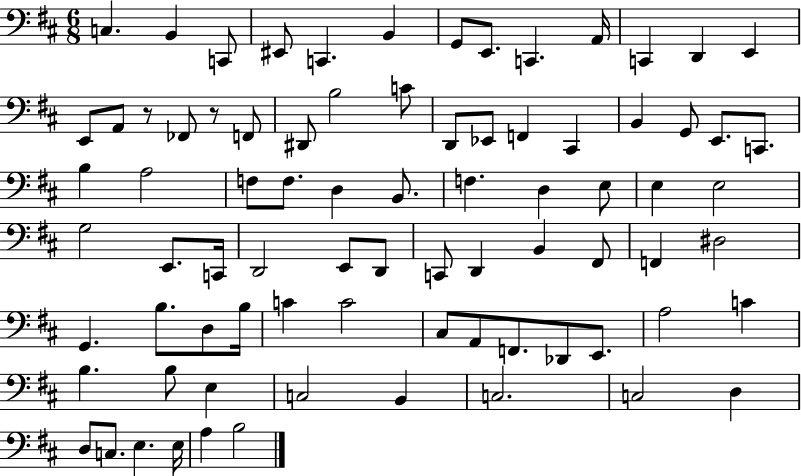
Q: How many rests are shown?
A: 2